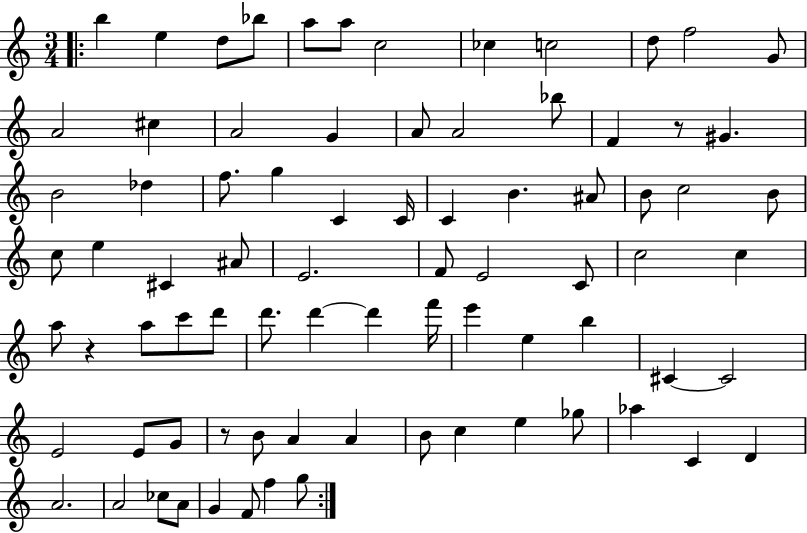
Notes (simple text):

B5/q E5/q D5/e Bb5/e A5/e A5/e C5/h Cb5/q C5/h D5/e F5/h G4/e A4/h C#5/q A4/h G4/q A4/e A4/h Bb5/e F4/q R/e G#4/q. B4/h Db5/q F5/e. G5/q C4/q C4/s C4/q B4/q. A#4/e B4/e C5/h B4/e C5/e E5/q C#4/q A#4/e E4/h. F4/e E4/h C4/e C5/h C5/q A5/e R/q A5/e C6/e D6/e D6/e. D6/q D6/q F6/s E6/q E5/q B5/q C#4/q C#4/h E4/h E4/e G4/e R/e B4/e A4/q A4/q B4/e C5/q E5/q Gb5/e Ab5/q C4/q D4/q A4/h. A4/h Cb5/e A4/e G4/q F4/e F5/q G5/e